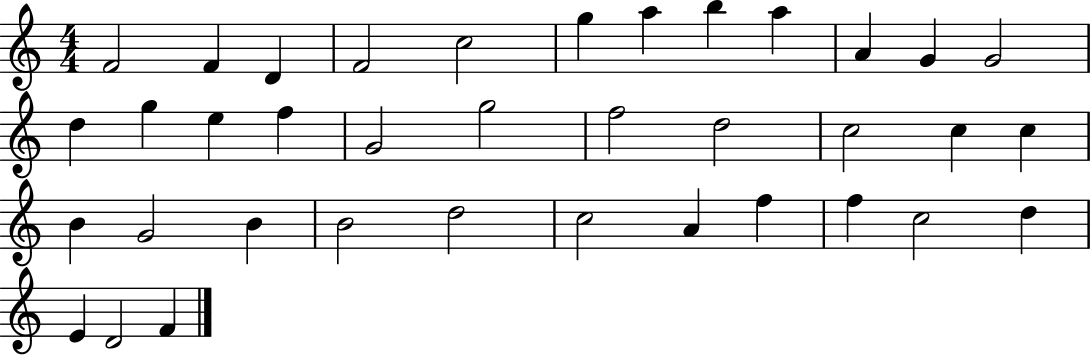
F4/h F4/q D4/q F4/h C5/h G5/q A5/q B5/q A5/q A4/q G4/q G4/h D5/q G5/q E5/q F5/q G4/h G5/h F5/h D5/h C5/h C5/q C5/q B4/q G4/h B4/q B4/h D5/h C5/h A4/q F5/q F5/q C5/h D5/q E4/q D4/h F4/q